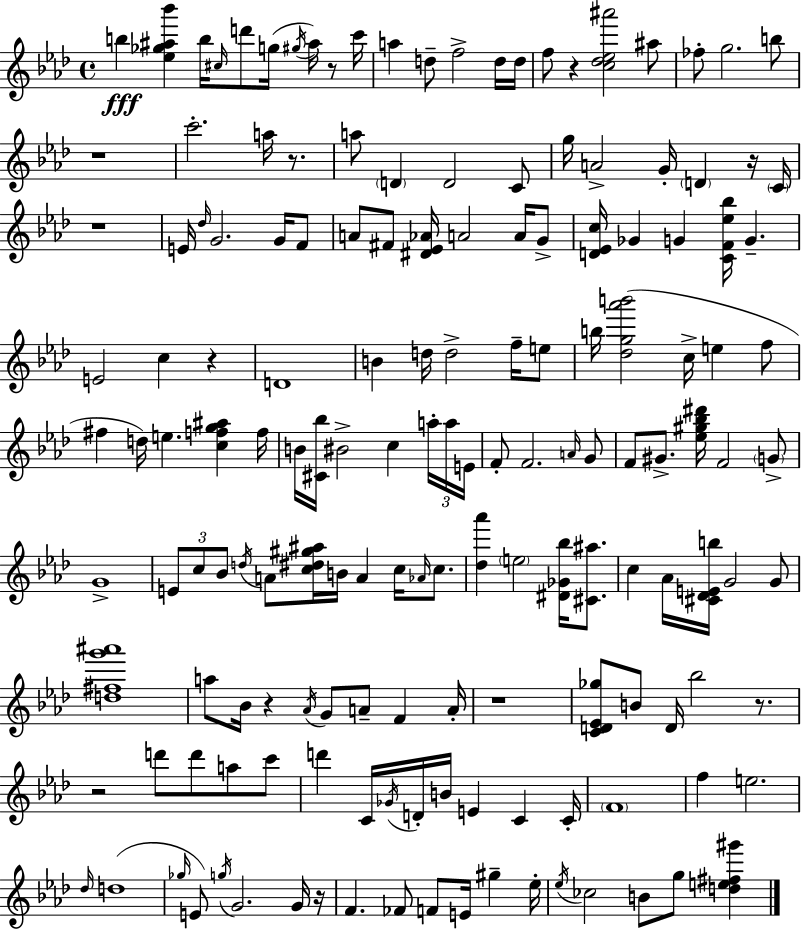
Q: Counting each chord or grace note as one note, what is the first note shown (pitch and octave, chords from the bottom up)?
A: B5